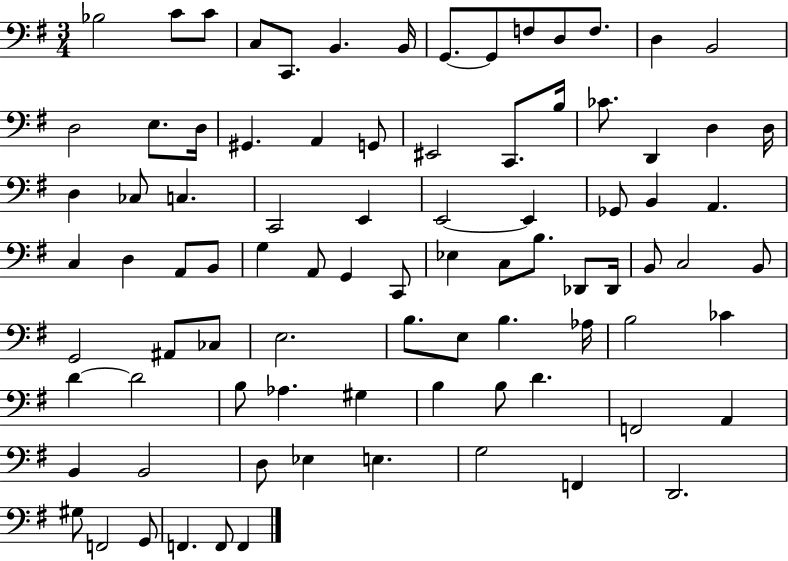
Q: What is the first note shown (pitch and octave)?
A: Bb3